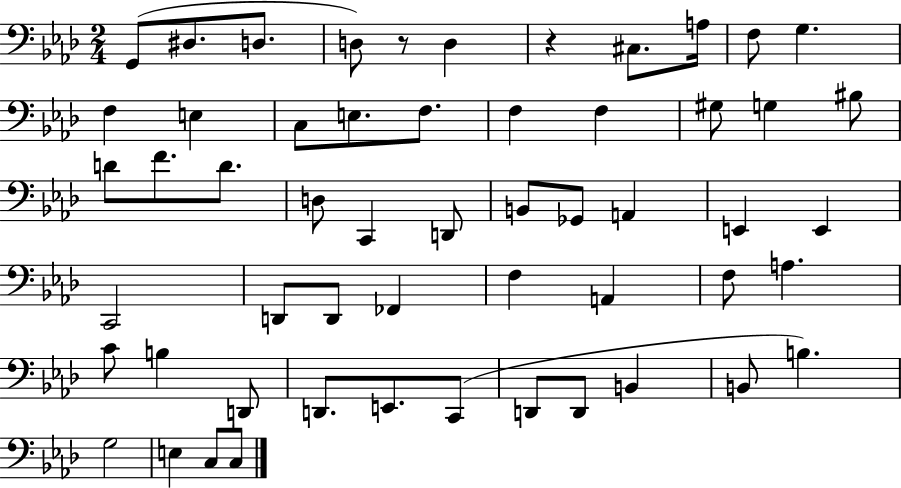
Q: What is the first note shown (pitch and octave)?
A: G2